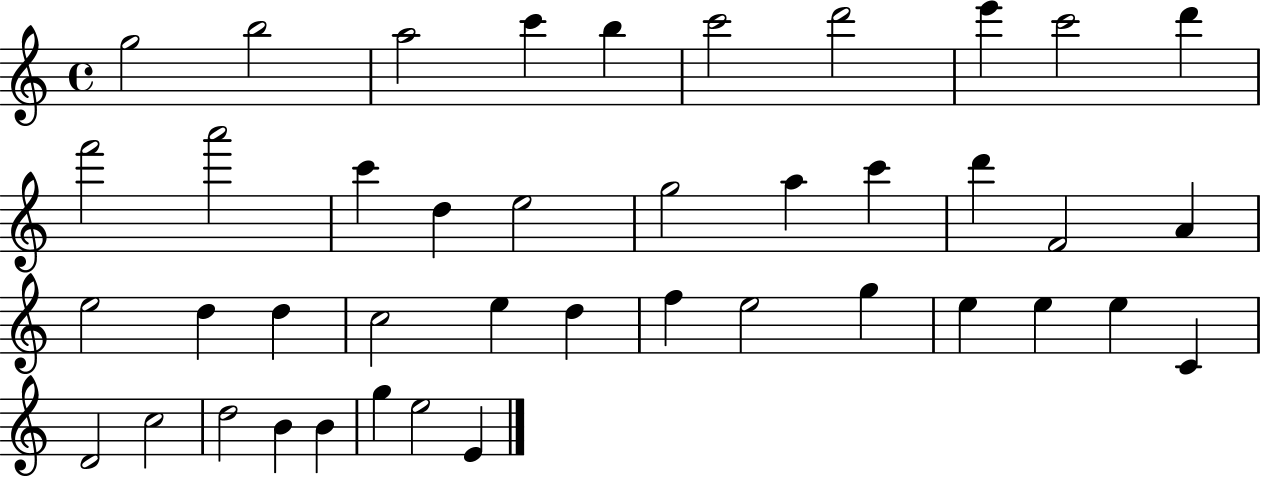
{
  \clef treble
  \time 4/4
  \defaultTimeSignature
  \key c \major
  g''2 b''2 | a''2 c'''4 b''4 | c'''2 d'''2 | e'''4 c'''2 d'''4 | \break f'''2 a'''2 | c'''4 d''4 e''2 | g''2 a''4 c'''4 | d'''4 f'2 a'4 | \break e''2 d''4 d''4 | c''2 e''4 d''4 | f''4 e''2 g''4 | e''4 e''4 e''4 c'4 | \break d'2 c''2 | d''2 b'4 b'4 | g''4 e''2 e'4 | \bar "|."
}